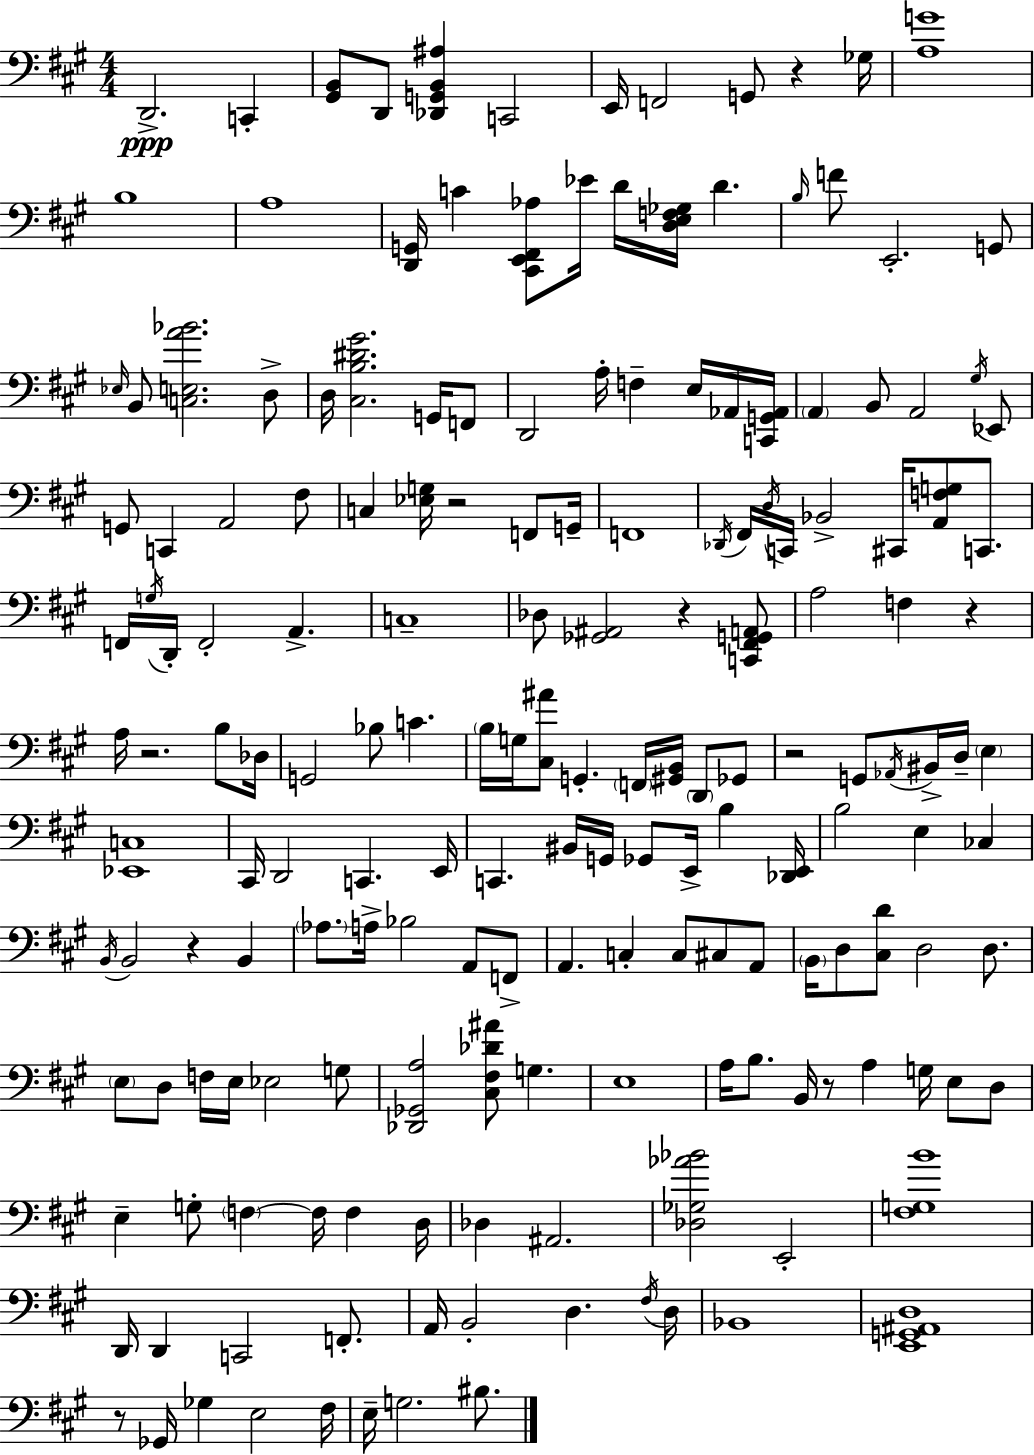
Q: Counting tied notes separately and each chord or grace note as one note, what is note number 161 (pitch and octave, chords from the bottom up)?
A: Bb2